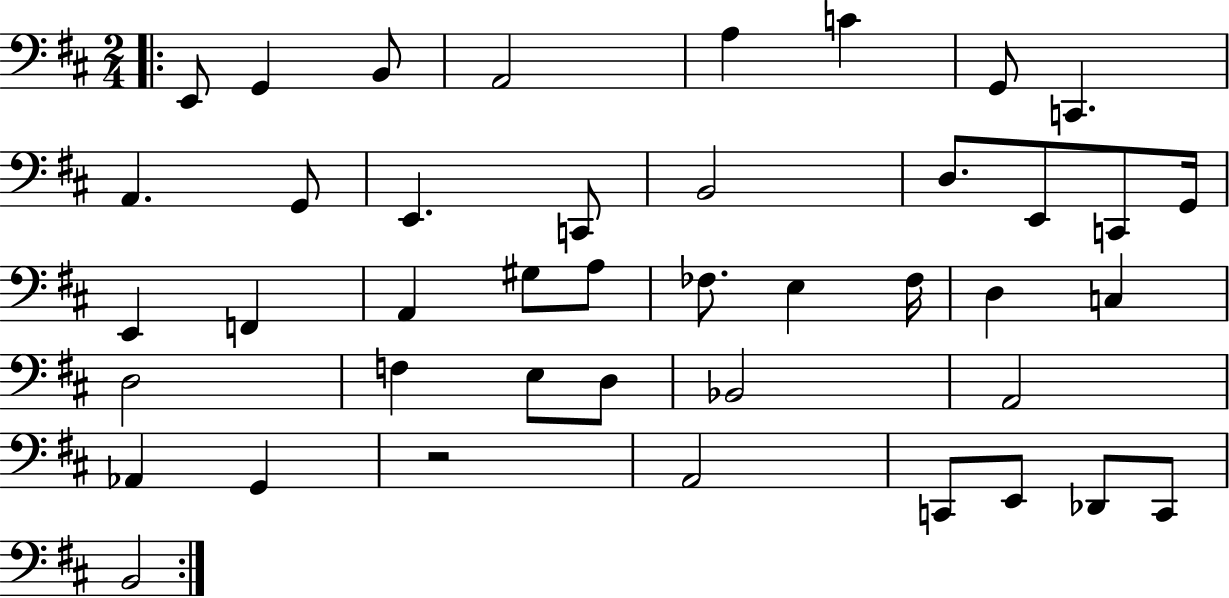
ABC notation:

X:1
T:
M:2/4
L:1/8
K:D clef=bass
|: E,, G,,2 B,, | A,,4 | A,2 =C2 | G,, =C,,3 |
A,,3 G,, | E,,3 =C,, | B,,4 | D,3/2 E,, =C,, G,,/2 |
E,,2 =F,,2 | A,,2 ^G, A, | _F,3/2 E,2 _F,/2 | D,2 =C,2 |
D,4 | =F,2 E, D, | _B,,4 | A,,4 |
_A,,2 G,,2 | z4 | A,,4 | =C,, E,, _D,, =C,, |
B,,4 :|